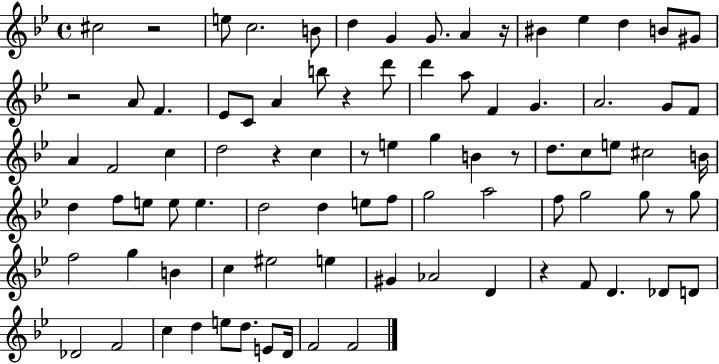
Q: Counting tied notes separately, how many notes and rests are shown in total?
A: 87